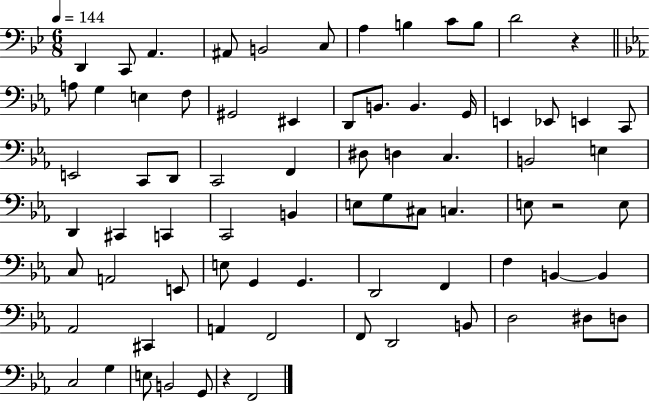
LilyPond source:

{
  \clef bass
  \numericTimeSignature
  \time 6/8
  \key bes \major
  \tempo 4 = 144
  d,4 c,8 a,4. | ais,8 b,2 c8 | a4 b4 c'8 b8 | d'2 r4 | \break \bar "||" \break \key c \minor a8 g4 e4 f8 | gis,2 eis,4 | d,8 b,8. b,4. g,16 | e,4 ees,8 e,4 c,8 | \break e,2 c,8 d,8 | c,2 f,4 | dis8 d4 c4. | b,2 e4 | \break d,4 cis,4 c,4 | c,2 b,4 | e8 g8 cis8 c4. | e8 r2 e8 | \break c8 a,2 e,8 | e8 g,4 g,4. | d,2 f,4 | f4 b,4~ b,4 | \break aes,2 cis,4 | a,4 f,2 | f,8 d,2 b,8 | d2 dis8 d8 | \break c2 g4 | e8 b,2 g,8 | r4 f,2 | \bar "|."
}